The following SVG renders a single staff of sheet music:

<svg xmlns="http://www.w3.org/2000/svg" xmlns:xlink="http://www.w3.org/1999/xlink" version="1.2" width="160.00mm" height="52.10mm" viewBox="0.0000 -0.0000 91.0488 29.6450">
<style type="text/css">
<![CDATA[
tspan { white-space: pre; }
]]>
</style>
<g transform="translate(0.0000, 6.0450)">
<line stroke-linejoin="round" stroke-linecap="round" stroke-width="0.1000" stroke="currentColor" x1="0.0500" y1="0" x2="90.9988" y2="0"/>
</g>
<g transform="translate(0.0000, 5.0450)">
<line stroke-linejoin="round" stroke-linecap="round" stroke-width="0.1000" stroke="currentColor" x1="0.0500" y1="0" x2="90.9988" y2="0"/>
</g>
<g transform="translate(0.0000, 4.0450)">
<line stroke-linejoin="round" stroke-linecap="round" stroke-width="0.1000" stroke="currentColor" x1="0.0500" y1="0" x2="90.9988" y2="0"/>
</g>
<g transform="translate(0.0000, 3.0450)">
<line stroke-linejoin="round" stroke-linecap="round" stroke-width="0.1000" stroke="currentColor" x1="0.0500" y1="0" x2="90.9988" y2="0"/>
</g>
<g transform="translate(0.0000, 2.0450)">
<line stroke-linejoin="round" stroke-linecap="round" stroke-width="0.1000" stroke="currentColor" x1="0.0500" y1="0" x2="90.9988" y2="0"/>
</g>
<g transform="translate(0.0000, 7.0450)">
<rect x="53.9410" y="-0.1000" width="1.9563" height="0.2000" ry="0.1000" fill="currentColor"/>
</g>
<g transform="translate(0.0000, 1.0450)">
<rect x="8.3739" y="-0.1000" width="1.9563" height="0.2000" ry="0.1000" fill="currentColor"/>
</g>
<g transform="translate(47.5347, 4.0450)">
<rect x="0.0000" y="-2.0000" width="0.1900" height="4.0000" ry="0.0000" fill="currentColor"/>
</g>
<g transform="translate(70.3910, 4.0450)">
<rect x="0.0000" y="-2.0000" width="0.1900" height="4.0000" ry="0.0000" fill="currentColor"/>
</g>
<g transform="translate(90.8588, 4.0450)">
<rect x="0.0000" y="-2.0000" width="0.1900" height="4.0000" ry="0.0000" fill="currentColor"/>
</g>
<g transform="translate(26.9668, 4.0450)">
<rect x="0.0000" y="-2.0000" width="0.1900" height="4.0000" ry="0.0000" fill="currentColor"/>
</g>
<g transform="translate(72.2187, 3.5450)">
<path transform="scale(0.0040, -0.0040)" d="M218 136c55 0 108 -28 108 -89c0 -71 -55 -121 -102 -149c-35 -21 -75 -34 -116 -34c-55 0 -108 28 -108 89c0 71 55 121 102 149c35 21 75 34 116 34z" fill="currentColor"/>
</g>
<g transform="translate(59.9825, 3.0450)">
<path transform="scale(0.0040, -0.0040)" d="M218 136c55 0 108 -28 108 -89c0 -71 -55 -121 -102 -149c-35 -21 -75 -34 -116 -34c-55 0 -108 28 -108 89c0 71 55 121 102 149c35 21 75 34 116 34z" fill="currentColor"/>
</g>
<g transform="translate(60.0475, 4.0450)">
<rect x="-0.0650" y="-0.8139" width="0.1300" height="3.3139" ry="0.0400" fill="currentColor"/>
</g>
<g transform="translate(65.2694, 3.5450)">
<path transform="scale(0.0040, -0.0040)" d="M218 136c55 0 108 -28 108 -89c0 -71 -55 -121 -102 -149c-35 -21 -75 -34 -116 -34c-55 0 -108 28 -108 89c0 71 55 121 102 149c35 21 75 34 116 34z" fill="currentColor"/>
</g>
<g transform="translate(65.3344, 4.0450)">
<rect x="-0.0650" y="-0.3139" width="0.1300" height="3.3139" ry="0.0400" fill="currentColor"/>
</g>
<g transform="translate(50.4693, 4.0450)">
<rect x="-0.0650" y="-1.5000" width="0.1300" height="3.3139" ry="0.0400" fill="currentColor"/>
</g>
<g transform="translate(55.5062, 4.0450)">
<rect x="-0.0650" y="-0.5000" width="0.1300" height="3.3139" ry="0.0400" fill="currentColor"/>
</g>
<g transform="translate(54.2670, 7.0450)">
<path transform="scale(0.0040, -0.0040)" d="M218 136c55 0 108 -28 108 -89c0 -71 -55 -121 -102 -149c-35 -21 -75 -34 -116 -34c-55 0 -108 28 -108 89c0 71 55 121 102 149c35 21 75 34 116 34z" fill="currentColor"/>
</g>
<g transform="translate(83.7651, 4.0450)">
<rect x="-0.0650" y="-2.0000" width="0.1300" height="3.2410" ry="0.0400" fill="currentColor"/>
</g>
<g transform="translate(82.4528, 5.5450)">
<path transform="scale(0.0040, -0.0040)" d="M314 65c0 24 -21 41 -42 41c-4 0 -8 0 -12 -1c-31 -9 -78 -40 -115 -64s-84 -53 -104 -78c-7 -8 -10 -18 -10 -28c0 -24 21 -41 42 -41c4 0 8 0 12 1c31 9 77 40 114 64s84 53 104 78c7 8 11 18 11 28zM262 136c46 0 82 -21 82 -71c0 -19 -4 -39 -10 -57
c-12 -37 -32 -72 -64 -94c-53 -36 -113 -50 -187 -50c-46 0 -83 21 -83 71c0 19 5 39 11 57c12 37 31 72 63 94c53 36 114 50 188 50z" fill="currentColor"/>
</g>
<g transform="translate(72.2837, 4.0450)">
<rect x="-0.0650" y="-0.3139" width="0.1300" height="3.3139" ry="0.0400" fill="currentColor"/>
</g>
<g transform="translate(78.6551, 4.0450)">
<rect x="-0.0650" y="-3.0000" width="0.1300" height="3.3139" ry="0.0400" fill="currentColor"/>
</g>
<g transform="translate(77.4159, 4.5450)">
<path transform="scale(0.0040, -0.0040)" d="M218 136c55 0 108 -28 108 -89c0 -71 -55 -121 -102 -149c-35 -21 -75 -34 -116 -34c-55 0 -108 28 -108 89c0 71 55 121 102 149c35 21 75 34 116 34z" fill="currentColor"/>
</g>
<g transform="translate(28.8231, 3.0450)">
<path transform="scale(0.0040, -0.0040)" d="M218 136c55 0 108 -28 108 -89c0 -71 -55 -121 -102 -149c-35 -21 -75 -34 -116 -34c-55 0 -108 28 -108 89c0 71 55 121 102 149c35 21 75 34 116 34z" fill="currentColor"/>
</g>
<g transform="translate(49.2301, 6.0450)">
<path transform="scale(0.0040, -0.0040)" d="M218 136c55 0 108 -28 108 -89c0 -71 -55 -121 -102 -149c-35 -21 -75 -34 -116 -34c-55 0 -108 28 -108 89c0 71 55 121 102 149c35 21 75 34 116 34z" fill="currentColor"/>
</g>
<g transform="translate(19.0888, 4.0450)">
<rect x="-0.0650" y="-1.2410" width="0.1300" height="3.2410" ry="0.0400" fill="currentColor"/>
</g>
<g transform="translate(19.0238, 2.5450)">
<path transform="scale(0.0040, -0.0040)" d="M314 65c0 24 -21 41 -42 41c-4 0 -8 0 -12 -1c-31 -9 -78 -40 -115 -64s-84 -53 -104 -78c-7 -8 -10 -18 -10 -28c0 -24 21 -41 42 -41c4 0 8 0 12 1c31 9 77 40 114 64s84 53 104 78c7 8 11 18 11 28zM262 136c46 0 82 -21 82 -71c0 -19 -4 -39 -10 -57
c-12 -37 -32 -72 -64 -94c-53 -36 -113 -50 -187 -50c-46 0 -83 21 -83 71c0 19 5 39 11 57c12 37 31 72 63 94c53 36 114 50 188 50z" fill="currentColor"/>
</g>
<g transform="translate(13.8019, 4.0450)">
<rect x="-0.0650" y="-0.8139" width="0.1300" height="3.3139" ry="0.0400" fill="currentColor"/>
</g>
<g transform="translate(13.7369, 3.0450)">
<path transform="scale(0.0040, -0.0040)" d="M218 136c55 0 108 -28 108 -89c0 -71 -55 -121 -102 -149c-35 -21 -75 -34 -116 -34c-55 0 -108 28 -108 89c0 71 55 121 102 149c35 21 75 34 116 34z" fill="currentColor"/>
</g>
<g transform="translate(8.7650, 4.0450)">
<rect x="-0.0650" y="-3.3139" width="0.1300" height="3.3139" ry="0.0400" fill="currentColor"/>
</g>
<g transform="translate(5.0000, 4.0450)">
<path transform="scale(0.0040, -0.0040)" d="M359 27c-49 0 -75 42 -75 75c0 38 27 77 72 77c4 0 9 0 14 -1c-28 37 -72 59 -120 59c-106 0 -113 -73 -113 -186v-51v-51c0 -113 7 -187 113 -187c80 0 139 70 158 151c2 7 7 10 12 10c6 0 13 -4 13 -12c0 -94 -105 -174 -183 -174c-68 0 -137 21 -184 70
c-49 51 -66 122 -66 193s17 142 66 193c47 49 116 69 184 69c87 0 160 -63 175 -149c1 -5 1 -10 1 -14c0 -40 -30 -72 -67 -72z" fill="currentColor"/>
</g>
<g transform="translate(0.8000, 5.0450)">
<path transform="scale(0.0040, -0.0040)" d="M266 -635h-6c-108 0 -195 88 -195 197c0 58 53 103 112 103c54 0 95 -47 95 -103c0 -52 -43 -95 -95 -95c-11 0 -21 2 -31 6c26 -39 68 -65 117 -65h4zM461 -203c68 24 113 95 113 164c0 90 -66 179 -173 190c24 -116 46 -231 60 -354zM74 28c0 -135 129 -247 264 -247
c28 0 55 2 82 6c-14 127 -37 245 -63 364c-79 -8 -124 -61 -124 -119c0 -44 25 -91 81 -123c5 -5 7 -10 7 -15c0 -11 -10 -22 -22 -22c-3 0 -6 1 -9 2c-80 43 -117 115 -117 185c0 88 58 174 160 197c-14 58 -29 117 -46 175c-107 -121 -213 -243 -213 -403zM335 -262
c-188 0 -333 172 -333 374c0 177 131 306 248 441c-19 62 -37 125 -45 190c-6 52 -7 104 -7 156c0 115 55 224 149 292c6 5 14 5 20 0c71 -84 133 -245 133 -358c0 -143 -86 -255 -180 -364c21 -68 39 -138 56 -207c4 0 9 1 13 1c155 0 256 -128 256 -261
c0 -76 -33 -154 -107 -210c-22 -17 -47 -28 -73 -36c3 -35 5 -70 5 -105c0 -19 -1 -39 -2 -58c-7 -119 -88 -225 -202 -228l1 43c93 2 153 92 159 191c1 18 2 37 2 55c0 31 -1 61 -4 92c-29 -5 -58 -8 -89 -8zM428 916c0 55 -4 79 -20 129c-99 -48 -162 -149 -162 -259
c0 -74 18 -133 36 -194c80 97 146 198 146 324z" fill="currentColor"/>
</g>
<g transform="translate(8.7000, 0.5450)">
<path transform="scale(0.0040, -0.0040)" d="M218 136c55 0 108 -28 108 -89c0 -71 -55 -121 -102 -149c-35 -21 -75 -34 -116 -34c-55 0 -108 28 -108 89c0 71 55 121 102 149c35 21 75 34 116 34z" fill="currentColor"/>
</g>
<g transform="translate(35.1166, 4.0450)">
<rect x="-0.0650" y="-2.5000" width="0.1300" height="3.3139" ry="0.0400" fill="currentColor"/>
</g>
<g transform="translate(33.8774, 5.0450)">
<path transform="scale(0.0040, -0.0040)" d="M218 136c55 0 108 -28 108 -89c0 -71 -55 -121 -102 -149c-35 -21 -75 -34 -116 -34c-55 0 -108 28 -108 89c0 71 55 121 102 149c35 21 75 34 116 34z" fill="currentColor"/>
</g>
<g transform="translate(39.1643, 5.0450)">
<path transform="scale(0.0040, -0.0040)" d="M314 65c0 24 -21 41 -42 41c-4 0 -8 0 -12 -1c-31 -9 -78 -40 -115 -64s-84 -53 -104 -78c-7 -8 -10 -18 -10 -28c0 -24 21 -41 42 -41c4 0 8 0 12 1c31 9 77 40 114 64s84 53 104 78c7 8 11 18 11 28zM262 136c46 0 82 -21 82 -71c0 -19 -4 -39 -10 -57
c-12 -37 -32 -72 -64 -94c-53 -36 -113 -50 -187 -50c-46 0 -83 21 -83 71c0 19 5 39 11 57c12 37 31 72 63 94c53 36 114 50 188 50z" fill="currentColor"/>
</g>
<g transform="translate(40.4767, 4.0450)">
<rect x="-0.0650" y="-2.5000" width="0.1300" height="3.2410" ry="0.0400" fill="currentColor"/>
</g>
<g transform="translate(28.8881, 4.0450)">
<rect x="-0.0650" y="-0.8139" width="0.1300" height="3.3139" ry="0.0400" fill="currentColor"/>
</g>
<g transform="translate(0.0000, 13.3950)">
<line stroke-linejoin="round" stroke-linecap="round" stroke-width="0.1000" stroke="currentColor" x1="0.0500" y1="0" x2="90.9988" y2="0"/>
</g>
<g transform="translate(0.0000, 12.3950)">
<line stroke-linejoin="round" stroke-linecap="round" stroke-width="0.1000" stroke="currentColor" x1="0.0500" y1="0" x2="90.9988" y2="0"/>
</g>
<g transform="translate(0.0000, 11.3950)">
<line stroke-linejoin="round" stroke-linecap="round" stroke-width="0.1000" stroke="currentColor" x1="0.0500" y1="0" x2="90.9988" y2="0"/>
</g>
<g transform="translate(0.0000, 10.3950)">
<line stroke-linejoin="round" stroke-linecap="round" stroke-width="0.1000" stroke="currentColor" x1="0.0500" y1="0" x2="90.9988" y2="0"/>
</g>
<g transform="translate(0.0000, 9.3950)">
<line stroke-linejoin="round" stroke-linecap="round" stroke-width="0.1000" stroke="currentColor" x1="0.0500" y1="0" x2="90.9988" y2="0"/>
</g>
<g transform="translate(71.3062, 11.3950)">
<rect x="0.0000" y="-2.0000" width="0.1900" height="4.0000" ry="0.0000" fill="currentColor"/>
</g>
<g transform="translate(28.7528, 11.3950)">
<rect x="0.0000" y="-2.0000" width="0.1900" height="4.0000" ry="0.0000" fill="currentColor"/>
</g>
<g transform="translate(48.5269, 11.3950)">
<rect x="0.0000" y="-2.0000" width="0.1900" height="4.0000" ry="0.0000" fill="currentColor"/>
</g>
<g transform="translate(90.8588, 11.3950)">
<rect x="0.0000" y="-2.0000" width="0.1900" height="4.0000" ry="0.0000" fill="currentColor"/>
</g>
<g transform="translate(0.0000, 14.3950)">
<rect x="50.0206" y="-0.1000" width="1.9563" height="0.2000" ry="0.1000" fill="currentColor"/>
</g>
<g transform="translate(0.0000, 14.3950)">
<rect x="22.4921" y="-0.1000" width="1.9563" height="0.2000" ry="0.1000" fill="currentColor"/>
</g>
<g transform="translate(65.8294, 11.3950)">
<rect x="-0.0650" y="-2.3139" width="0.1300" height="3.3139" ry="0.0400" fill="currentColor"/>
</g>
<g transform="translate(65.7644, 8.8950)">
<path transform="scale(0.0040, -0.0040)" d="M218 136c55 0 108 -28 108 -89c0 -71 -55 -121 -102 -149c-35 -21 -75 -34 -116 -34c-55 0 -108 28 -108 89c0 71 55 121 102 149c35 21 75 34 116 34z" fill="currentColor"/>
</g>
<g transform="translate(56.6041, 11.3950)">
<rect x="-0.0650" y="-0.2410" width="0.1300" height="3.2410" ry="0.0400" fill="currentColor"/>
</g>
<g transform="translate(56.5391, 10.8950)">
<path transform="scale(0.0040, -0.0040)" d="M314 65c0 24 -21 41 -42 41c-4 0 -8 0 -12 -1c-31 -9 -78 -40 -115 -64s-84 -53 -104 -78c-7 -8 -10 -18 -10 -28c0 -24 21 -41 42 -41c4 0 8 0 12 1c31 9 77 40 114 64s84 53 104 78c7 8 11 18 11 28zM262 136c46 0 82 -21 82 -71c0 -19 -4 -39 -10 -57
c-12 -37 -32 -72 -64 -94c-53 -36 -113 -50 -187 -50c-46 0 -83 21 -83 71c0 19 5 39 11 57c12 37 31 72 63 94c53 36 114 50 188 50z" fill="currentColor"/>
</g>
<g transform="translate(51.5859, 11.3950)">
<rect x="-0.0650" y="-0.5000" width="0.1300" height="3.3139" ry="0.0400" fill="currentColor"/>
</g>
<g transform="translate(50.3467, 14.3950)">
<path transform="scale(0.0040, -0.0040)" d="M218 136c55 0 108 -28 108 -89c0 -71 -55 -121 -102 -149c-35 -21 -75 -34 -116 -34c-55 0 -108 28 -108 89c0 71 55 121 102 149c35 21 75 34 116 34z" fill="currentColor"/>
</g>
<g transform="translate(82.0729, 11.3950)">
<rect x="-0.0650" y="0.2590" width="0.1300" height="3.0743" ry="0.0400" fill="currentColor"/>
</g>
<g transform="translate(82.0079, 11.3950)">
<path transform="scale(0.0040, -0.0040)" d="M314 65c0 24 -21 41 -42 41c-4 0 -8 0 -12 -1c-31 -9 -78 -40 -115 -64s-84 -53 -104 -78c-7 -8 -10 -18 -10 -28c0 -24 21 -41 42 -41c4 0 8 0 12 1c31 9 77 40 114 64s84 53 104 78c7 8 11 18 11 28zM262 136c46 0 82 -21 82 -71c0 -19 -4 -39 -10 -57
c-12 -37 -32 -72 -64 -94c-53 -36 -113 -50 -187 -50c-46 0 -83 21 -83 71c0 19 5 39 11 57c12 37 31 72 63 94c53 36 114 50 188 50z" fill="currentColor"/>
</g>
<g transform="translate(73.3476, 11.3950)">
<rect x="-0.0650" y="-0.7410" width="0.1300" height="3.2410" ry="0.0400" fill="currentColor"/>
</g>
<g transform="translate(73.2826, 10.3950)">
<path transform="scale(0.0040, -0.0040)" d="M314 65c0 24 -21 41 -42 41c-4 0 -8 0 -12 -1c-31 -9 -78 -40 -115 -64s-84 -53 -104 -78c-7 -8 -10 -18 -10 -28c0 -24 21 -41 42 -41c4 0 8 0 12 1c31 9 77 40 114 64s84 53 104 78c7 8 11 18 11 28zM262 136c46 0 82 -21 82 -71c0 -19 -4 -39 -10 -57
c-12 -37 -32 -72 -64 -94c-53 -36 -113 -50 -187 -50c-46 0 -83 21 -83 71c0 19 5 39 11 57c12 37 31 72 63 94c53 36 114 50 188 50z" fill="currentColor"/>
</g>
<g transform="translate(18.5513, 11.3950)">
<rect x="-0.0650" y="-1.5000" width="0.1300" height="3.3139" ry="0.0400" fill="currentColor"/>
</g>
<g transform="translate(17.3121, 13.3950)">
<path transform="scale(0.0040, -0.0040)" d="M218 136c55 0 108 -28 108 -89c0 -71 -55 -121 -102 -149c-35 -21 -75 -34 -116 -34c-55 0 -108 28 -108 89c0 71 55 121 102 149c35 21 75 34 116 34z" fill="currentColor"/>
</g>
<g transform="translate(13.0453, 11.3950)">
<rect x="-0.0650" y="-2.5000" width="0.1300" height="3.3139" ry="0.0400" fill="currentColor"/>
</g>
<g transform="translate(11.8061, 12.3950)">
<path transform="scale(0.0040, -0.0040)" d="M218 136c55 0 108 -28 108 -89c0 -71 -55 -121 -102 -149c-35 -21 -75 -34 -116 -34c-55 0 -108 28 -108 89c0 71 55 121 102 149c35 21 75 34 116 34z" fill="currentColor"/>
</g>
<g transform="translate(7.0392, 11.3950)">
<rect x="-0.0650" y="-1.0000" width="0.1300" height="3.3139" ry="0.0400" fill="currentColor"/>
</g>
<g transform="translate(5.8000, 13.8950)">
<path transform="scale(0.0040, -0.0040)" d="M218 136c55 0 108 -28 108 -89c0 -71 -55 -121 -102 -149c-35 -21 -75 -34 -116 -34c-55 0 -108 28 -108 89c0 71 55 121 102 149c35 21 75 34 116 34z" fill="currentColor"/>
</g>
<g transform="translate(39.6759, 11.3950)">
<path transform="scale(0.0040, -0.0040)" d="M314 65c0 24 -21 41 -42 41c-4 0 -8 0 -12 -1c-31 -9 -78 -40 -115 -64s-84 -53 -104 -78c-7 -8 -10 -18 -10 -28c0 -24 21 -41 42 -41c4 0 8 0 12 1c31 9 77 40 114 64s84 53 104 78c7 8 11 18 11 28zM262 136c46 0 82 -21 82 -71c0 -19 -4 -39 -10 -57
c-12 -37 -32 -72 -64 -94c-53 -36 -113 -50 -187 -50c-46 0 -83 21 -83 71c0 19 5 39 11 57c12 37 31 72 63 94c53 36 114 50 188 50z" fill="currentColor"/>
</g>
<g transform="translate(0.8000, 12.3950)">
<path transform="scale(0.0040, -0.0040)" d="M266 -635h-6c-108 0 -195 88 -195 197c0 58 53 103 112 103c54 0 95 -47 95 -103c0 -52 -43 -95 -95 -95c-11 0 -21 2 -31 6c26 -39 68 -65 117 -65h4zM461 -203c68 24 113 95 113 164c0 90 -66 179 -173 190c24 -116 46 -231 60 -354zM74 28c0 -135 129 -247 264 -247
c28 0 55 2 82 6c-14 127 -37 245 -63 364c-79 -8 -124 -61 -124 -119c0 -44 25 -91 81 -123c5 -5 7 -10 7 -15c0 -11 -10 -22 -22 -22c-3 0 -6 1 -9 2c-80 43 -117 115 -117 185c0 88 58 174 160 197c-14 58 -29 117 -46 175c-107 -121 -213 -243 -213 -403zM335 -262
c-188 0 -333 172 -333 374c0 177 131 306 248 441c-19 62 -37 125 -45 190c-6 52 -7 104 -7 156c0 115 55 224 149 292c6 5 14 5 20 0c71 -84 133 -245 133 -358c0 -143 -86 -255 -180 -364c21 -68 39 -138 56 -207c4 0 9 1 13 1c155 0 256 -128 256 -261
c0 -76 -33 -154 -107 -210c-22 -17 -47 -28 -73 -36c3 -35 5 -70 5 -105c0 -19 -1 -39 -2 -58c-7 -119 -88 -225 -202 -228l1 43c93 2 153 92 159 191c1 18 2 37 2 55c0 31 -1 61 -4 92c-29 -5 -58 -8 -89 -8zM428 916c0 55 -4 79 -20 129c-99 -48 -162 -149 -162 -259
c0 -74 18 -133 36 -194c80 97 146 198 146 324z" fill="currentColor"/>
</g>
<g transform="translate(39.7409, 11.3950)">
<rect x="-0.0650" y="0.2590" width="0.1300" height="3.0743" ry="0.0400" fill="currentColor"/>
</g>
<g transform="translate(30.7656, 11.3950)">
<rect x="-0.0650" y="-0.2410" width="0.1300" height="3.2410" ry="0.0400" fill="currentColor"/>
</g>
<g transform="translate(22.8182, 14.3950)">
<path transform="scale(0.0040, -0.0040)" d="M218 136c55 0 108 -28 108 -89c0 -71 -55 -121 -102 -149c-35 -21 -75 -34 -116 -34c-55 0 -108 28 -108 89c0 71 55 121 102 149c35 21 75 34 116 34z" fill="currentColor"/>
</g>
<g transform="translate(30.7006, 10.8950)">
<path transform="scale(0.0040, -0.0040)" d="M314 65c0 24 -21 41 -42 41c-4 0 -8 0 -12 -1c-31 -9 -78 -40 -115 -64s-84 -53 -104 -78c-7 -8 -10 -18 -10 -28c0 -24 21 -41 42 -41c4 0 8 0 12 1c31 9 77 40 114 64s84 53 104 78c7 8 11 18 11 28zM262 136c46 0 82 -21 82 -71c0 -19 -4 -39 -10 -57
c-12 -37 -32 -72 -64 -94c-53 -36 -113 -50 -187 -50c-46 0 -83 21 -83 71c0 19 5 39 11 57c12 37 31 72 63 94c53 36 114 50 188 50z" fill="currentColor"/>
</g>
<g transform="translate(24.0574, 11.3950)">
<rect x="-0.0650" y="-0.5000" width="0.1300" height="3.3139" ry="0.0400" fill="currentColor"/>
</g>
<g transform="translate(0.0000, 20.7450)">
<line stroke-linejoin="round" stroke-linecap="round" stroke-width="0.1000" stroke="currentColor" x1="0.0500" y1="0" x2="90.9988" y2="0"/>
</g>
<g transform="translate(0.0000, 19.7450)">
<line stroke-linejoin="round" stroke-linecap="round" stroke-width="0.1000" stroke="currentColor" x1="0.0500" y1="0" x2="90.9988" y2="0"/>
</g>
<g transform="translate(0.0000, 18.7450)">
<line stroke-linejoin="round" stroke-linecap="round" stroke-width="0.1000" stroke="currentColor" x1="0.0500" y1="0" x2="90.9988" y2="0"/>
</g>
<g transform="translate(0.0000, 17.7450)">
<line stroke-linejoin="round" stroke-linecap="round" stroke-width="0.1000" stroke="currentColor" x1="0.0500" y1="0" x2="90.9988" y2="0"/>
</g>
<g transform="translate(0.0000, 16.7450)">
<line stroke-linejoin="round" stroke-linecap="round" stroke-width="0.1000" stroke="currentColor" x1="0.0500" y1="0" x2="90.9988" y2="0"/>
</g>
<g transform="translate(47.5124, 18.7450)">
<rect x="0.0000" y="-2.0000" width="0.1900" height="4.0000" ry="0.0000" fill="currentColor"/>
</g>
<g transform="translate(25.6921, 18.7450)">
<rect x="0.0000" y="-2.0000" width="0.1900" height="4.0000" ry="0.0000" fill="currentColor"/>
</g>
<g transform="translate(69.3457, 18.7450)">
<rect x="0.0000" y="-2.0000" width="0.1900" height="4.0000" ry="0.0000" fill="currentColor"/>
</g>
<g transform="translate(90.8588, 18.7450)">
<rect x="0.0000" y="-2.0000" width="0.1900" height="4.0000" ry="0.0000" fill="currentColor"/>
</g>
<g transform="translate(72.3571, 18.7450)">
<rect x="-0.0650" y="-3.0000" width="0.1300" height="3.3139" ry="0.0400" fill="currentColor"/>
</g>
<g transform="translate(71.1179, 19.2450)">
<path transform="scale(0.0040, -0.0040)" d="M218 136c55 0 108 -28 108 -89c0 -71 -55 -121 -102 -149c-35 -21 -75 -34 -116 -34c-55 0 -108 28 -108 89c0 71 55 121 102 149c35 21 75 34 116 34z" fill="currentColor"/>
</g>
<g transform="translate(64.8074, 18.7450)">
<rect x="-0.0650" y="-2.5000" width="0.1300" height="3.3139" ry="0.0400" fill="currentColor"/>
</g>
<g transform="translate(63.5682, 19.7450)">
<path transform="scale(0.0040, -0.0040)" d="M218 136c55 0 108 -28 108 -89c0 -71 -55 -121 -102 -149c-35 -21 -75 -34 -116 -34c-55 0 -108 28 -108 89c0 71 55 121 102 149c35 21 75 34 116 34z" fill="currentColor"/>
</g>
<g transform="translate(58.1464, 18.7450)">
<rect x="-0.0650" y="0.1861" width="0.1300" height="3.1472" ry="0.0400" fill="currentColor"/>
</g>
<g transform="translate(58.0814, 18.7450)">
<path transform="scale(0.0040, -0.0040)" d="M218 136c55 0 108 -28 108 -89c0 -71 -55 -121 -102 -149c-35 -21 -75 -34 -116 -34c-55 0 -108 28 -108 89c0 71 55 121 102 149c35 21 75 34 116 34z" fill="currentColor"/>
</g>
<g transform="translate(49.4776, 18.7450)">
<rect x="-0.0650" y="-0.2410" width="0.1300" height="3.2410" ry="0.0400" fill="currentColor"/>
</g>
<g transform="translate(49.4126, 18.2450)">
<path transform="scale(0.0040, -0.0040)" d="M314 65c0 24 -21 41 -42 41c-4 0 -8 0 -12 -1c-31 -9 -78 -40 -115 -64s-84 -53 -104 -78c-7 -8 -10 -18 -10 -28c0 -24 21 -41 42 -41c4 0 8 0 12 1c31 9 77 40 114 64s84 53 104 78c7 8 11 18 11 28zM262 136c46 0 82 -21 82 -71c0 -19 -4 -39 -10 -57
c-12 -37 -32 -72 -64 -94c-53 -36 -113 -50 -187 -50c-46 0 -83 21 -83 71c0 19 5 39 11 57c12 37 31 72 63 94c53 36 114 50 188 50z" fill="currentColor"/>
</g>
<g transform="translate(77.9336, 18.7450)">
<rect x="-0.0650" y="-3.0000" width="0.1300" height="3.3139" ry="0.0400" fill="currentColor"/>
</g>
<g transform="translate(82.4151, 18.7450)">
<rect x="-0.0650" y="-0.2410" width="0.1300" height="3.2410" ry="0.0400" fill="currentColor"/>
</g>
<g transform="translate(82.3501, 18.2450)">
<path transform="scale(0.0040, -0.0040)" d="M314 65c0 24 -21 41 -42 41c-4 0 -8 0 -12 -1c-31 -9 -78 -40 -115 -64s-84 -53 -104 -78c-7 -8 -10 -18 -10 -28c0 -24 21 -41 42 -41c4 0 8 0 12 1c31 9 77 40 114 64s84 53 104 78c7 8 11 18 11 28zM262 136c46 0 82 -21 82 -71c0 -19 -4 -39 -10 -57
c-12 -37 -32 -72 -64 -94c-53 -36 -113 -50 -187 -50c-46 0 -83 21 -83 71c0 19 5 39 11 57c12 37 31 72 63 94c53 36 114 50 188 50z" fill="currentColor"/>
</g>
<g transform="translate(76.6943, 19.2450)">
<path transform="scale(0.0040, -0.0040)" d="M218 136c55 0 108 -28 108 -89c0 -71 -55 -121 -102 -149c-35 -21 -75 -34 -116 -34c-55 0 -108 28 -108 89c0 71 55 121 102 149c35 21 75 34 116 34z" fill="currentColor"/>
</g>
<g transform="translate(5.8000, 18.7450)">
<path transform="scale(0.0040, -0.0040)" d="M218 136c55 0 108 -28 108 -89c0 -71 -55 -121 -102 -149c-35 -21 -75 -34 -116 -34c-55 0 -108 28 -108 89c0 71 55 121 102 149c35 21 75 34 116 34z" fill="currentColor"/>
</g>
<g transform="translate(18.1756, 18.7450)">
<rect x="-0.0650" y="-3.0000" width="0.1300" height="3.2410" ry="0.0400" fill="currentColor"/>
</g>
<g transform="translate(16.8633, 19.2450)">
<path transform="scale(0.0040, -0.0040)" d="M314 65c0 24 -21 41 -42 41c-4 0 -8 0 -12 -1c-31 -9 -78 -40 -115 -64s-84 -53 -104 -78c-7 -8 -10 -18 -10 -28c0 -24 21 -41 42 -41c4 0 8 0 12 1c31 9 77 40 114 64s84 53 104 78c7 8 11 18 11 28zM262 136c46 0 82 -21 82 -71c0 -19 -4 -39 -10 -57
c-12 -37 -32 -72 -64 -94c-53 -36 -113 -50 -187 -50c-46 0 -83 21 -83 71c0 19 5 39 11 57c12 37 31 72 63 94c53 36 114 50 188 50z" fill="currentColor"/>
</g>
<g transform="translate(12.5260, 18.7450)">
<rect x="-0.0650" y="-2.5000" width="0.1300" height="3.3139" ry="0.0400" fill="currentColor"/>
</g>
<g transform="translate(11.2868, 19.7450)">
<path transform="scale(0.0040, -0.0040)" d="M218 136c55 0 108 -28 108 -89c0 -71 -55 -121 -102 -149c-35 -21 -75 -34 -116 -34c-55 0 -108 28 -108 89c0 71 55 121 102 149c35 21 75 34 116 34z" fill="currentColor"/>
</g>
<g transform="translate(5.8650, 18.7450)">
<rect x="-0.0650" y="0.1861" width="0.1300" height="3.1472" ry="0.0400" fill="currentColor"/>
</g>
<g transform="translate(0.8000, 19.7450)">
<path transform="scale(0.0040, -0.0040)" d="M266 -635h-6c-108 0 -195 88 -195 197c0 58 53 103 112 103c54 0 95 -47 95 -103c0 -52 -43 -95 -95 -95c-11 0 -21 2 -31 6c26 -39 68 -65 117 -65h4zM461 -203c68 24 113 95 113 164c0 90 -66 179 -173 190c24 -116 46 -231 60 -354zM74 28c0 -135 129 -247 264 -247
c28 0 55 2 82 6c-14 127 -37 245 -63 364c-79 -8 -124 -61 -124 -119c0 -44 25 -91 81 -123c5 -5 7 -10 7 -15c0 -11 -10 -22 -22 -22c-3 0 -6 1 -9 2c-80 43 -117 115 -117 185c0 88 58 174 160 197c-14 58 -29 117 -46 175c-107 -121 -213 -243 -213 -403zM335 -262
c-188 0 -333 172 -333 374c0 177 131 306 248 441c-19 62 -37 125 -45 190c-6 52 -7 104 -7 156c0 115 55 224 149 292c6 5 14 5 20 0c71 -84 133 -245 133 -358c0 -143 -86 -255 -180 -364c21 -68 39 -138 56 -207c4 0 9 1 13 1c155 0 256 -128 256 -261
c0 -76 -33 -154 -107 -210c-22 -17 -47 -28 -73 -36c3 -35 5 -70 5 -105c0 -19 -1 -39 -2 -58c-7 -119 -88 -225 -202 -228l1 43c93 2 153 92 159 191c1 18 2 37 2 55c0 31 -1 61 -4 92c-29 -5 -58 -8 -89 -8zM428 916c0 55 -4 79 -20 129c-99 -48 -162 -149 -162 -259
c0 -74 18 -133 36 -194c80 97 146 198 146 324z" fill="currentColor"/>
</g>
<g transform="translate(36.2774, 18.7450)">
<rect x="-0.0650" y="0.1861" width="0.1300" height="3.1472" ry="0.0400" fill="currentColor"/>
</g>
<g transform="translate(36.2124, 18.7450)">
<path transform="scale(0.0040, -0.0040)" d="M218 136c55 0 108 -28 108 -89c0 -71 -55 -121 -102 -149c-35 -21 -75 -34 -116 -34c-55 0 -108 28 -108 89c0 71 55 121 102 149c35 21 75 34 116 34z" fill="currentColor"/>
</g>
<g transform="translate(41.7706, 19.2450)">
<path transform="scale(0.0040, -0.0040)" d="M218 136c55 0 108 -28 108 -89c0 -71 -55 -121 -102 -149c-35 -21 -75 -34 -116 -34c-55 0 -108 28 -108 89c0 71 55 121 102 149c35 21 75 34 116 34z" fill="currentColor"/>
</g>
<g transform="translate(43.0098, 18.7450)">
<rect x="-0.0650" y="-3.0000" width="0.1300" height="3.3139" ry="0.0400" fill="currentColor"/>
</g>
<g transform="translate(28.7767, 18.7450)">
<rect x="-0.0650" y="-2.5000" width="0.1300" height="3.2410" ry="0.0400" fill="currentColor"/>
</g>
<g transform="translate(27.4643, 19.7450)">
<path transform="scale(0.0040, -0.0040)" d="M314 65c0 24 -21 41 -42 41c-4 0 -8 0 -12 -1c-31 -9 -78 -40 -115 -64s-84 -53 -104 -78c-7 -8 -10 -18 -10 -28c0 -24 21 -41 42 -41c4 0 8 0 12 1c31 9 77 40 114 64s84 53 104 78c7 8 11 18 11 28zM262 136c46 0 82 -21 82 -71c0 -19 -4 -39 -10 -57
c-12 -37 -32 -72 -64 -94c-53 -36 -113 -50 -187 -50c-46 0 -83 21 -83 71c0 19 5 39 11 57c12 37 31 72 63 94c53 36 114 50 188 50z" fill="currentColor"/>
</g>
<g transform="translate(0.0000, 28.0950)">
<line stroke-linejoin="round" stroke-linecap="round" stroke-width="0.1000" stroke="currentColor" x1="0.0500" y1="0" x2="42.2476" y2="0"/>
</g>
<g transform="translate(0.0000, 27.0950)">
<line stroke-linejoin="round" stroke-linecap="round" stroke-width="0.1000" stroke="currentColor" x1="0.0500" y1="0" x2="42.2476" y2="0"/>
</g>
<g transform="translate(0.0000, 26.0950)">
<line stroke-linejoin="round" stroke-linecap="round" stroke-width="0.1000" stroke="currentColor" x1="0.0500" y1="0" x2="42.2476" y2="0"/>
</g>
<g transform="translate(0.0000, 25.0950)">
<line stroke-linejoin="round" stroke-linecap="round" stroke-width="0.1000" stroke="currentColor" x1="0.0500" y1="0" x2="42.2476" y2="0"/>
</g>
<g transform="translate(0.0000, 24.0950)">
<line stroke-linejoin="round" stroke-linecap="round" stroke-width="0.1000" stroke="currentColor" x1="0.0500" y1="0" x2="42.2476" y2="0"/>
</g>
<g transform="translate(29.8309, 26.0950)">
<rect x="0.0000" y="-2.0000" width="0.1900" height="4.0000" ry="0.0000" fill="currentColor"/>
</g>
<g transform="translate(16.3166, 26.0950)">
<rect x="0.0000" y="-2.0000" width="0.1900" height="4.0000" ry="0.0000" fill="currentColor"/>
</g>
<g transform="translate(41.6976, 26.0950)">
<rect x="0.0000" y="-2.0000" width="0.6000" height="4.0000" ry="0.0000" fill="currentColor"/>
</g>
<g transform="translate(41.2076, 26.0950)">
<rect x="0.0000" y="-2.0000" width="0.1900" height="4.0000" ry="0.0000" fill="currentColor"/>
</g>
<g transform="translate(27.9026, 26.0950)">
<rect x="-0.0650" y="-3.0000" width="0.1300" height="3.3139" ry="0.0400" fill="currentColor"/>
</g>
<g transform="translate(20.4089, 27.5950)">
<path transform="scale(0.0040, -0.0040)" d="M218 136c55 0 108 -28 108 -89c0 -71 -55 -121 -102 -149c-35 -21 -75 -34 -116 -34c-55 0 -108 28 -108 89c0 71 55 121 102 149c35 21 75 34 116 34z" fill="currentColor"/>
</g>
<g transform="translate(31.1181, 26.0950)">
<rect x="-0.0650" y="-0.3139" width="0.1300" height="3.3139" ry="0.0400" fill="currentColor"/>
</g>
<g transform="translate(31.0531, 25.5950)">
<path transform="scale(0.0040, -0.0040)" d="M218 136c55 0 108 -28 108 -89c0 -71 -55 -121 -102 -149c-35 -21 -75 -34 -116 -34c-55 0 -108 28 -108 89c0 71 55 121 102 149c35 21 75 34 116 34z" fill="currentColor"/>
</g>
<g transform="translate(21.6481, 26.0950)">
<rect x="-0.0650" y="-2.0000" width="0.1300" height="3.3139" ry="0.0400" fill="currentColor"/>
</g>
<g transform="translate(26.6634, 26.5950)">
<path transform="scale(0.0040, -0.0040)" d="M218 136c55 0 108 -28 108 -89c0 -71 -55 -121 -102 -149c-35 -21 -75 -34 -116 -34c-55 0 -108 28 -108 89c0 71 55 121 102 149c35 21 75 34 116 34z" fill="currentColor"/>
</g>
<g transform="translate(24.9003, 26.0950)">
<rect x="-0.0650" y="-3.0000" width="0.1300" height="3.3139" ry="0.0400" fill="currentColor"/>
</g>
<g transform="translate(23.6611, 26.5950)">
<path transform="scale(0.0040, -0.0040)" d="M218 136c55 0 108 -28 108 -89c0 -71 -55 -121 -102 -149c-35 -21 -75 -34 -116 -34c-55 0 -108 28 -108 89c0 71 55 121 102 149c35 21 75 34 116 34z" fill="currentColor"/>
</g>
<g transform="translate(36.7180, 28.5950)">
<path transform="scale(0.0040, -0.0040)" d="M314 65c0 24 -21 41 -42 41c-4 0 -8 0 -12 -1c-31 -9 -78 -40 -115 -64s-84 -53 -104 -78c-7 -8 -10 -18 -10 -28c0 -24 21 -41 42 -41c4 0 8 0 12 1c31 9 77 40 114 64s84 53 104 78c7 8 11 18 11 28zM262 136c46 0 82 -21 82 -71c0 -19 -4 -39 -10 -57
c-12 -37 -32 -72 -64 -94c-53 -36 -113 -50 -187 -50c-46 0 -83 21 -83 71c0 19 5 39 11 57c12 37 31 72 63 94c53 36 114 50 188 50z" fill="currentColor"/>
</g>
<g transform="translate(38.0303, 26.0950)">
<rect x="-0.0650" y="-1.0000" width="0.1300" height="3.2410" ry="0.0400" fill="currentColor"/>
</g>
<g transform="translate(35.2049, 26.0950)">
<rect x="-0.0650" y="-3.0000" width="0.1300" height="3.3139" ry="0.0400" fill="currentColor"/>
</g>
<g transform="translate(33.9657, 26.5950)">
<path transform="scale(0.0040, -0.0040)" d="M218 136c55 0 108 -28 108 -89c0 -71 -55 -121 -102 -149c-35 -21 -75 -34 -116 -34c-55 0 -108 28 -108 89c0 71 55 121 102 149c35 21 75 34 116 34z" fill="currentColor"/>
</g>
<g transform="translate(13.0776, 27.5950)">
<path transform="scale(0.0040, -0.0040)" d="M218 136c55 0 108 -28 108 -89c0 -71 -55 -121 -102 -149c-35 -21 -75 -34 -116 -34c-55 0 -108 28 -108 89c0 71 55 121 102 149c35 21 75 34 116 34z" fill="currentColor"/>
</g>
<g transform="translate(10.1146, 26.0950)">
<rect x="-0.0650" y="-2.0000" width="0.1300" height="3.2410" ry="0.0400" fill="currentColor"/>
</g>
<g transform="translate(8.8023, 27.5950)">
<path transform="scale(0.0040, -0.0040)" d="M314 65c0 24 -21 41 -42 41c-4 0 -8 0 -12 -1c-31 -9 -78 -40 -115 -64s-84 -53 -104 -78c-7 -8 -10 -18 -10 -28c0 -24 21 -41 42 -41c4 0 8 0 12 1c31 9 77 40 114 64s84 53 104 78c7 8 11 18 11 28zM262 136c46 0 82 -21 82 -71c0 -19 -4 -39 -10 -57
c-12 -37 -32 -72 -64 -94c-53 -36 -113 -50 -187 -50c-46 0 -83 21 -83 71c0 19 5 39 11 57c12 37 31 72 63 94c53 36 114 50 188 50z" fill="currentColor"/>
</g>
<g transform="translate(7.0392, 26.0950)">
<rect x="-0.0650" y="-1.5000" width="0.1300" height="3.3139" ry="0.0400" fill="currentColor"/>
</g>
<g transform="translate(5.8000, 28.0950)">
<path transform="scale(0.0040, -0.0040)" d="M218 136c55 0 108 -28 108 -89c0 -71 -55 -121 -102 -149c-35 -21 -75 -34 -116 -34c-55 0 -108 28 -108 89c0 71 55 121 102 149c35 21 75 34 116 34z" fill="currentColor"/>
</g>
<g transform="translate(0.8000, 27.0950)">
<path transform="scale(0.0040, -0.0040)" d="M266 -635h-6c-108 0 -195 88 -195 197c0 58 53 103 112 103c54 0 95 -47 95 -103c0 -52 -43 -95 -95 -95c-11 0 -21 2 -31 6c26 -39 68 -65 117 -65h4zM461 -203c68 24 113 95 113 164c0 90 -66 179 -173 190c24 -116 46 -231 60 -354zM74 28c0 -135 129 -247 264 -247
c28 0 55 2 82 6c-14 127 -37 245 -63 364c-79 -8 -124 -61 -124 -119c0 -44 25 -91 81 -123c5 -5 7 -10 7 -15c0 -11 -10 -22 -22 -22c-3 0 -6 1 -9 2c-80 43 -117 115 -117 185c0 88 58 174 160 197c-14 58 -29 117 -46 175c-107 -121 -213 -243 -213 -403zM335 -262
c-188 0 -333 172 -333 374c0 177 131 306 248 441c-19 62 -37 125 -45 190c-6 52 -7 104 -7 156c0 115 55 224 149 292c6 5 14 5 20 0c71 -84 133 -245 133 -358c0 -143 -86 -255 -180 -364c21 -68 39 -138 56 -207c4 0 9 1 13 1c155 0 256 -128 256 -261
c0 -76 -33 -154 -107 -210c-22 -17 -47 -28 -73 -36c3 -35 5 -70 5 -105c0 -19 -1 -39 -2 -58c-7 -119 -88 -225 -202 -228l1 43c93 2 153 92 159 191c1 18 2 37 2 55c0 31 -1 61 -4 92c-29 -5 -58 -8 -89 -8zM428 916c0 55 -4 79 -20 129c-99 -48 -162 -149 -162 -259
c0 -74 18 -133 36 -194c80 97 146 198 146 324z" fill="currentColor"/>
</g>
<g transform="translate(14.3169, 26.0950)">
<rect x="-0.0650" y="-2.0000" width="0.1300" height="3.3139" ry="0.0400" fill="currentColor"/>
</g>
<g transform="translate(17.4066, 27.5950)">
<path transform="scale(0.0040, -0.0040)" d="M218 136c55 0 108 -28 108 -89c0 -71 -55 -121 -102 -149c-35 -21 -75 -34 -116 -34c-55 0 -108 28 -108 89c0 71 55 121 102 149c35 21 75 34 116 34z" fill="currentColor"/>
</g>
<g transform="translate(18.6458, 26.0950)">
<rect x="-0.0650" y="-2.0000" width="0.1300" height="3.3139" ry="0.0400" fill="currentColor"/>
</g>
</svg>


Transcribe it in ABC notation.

X:1
T:
M:C
L:1/8
K:C
b2 d2 e4 | d2 G2 G4 | E2 C2 d2 c2 | c2 A2 F4 |
D2 G2 E2 C2 | c4 B4 | C2 c4 g2 | d4 B4 |
B2 G2 A4 | G4 B2 A2 | c4 B2 G2 | A2 A2 c4 |
E2 F4 F2 | F2 F2 A2 A2 | c2 A2 D4 |]